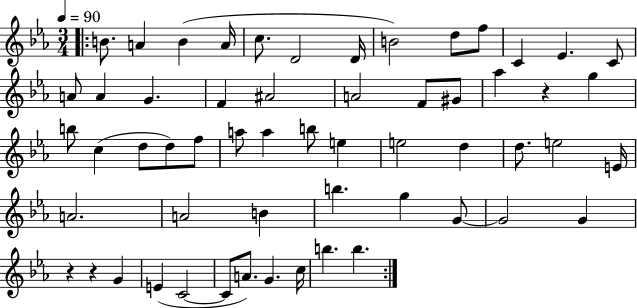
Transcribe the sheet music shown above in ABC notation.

X:1
T:
M:3/4
L:1/8
Q:1/4=90
K:Eb
|: =B3/2 =A2 (=B2 =A/2 | c3/2 D4 D/2 | =B4) d f | C2 E3 C |
=A =A2 G3 | F2 ^A4 | =A4 F ^G | a2 z2 g2 |
=b (c2 d d) f | =a =a2 =b =e2 | =e4 d2 | d3/2 =e4 =E/2 |
=A6 | =A4 =B2 | =b3 g2 G- | G4 G2 |
z2 z2 G2 | (=E2 C4- | C =A3/2) G3 c/2 | =b3 =b3 :|